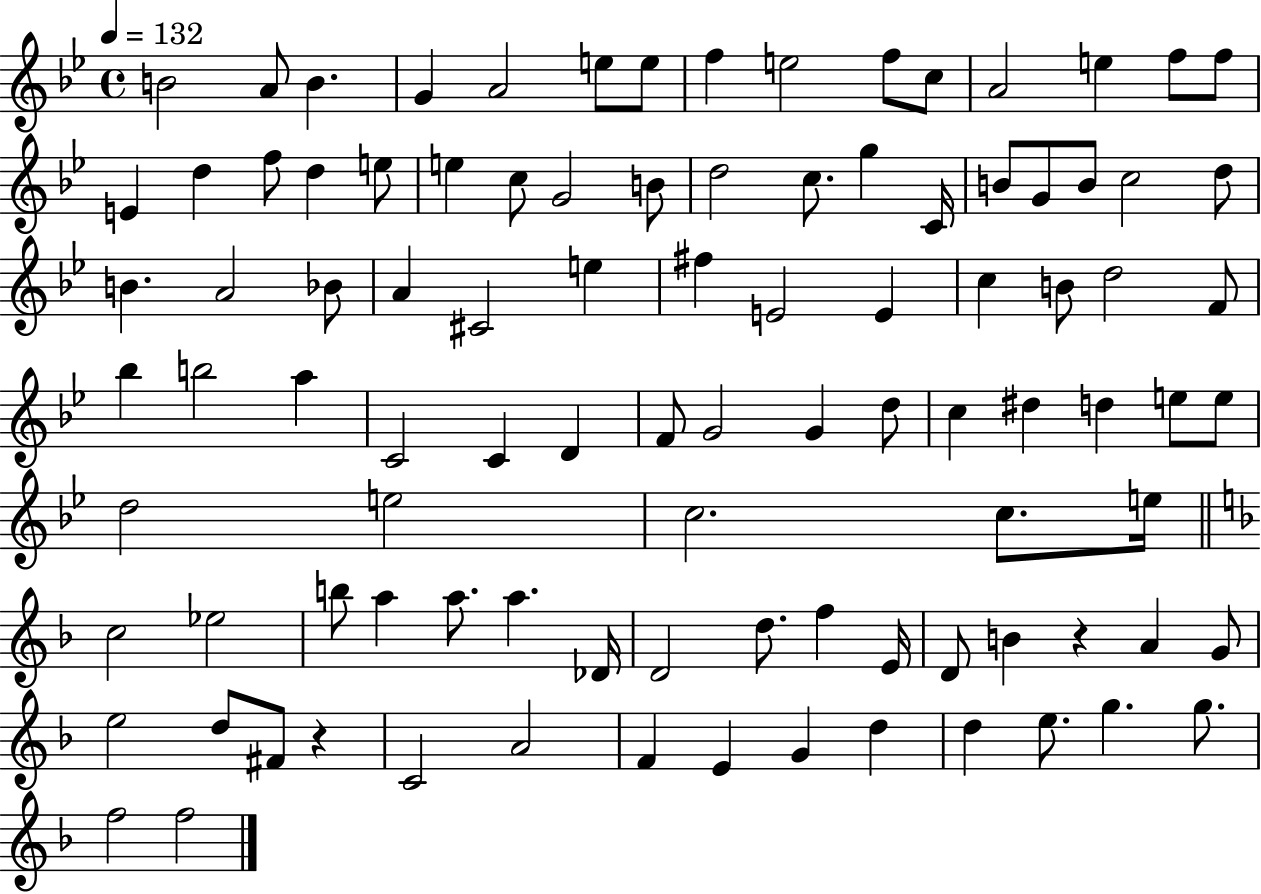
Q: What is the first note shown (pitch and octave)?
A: B4